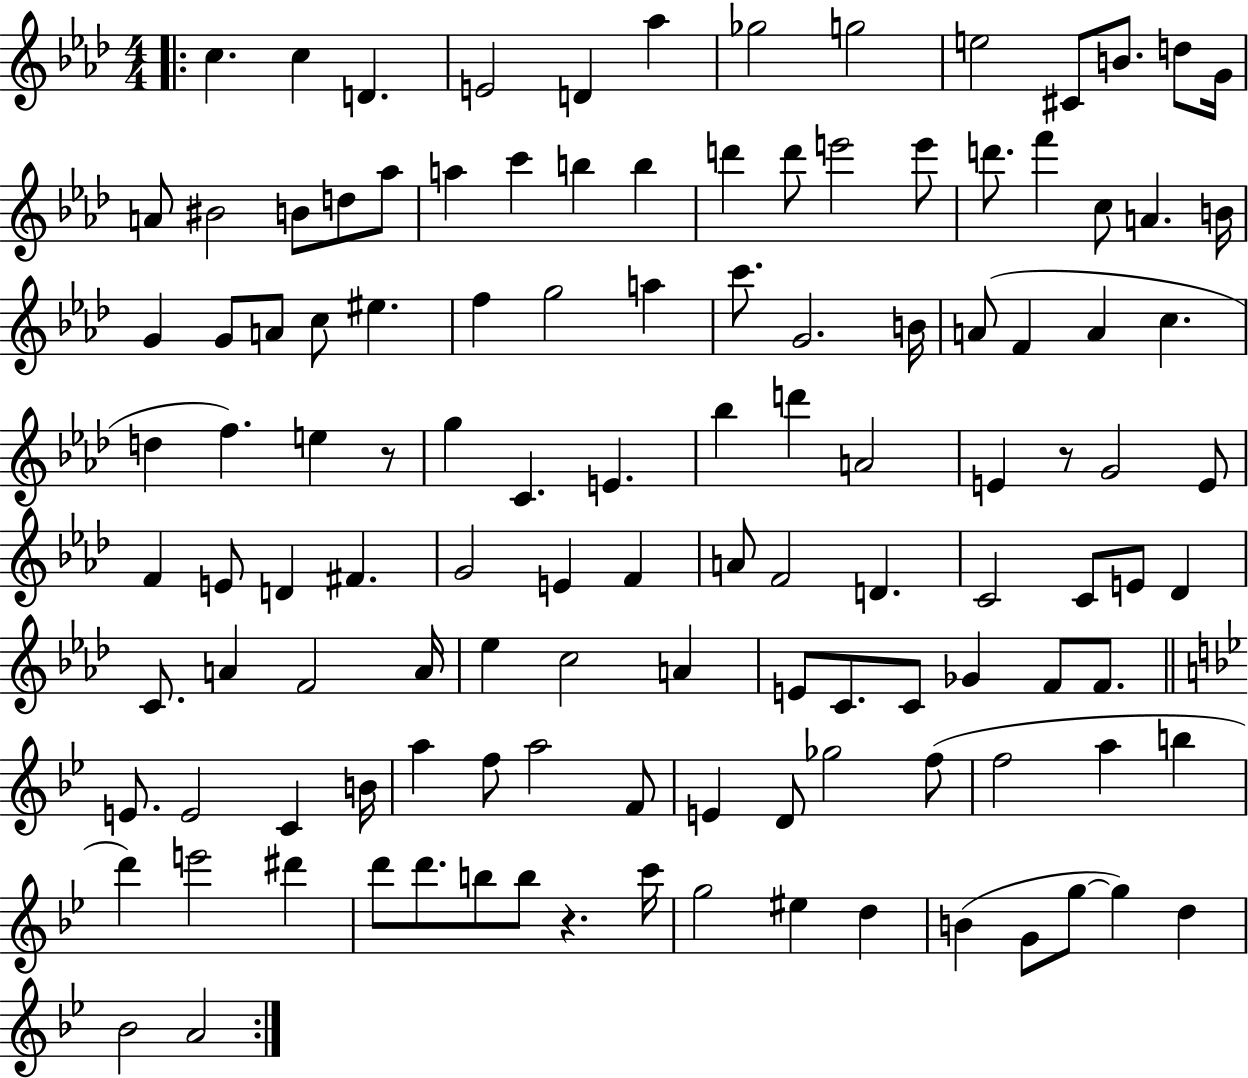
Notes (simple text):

C5/q. C5/q D4/q. E4/h D4/q Ab5/q Gb5/h G5/h E5/h C#4/e B4/e. D5/e G4/s A4/e B#4/h B4/e D5/e Ab5/e A5/q C6/q B5/q B5/q D6/q D6/e E6/h E6/e D6/e. F6/q C5/e A4/q. B4/s G4/q G4/e A4/e C5/e E#5/q. F5/q G5/h A5/q C6/e. G4/h. B4/s A4/e F4/q A4/q C5/q. D5/q F5/q. E5/q R/e G5/q C4/q. E4/q. Bb5/q D6/q A4/h E4/q R/e G4/h E4/e F4/q E4/e D4/q F#4/q. G4/h E4/q F4/q A4/e F4/h D4/q. C4/h C4/e E4/e Db4/q C4/e. A4/q F4/h A4/s Eb5/q C5/h A4/q E4/e C4/e. C4/e Gb4/q F4/e F4/e. E4/e. E4/h C4/q B4/s A5/q F5/e A5/h F4/e E4/q D4/e Gb5/h F5/e F5/h A5/q B5/q D6/q E6/h D#6/q D6/e D6/e. B5/e B5/e R/q. C6/s G5/h E#5/q D5/q B4/q G4/e G5/e G5/q D5/q Bb4/h A4/h